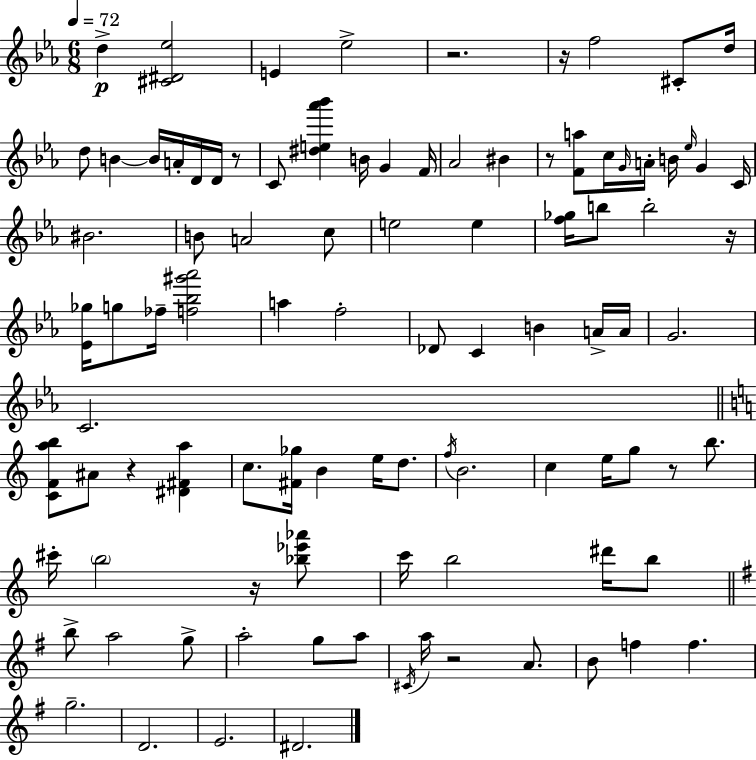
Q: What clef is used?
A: treble